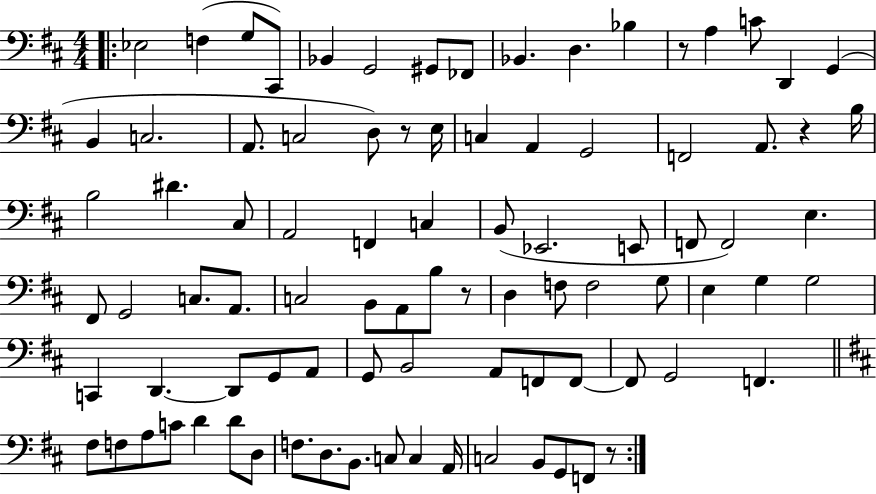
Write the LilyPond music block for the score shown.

{
  \clef bass
  \numericTimeSignature
  \time 4/4
  \key d \major
  \repeat volta 2 { \bar ".|:" ees2 f4( g8 cis,8) | bes,4 g,2 gis,8 fes,8 | bes,4. d4. bes4 | r8 a4 c'8 d,4 g,4( | \break b,4 c2. | a,8. c2 d8) r8 e16 | c4 a,4 g,2 | f,2 a,8. r4 b16 | \break b2 dis'4. cis8 | a,2 f,4 c4 | b,8( ees,2. e,8 | f,8 f,2) e4. | \break fis,8 g,2 c8. a,8. | c2 b,8 a,8 b8 r8 | d4 f8 f2 g8 | e4 g4 g2 | \break c,4 d,4.~ d,8 g,8 a,8 | g,8 b,2 a,8 f,8 f,8~ | f,8 g,2 f,4. | \bar "||" \break \key d \major fis8 f8 a8 c'8 d'4 d'8 d8 | f8. d8. b,8. c8 c4 a,16 | c2 b,8 g,8 f,8 r8 | }
}